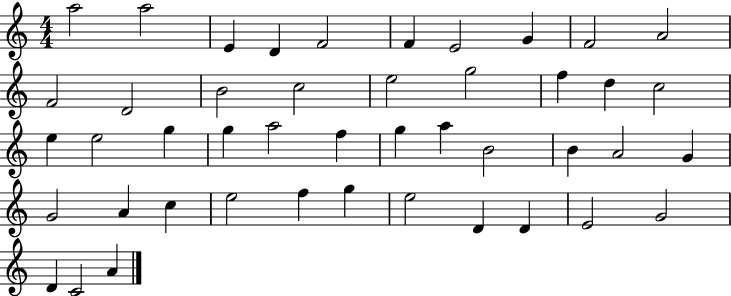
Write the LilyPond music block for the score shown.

{
  \clef treble
  \numericTimeSignature
  \time 4/4
  \key c \major
  a''2 a''2 | e'4 d'4 f'2 | f'4 e'2 g'4 | f'2 a'2 | \break f'2 d'2 | b'2 c''2 | e''2 g''2 | f''4 d''4 c''2 | \break e''4 e''2 g''4 | g''4 a''2 f''4 | g''4 a''4 b'2 | b'4 a'2 g'4 | \break g'2 a'4 c''4 | e''2 f''4 g''4 | e''2 d'4 d'4 | e'2 g'2 | \break d'4 c'2 a'4 | \bar "|."
}